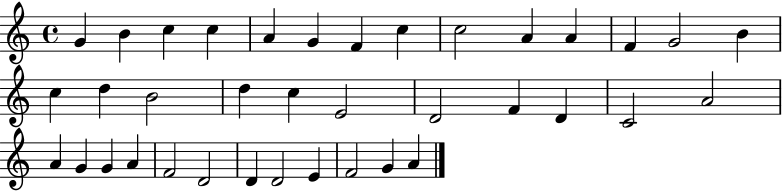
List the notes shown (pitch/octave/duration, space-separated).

G4/q B4/q C5/q C5/q A4/q G4/q F4/q C5/q C5/h A4/q A4/q F4/q G4/h B4/q C5/q D5/q B4/h D5/q C5/q E4/h D4/h F4/q D4/q C4/h A4/h A4/q G4/q G4/q A4/q F4/h D4/h D4/q D4/h E4/q F4/h G4/q A4/q